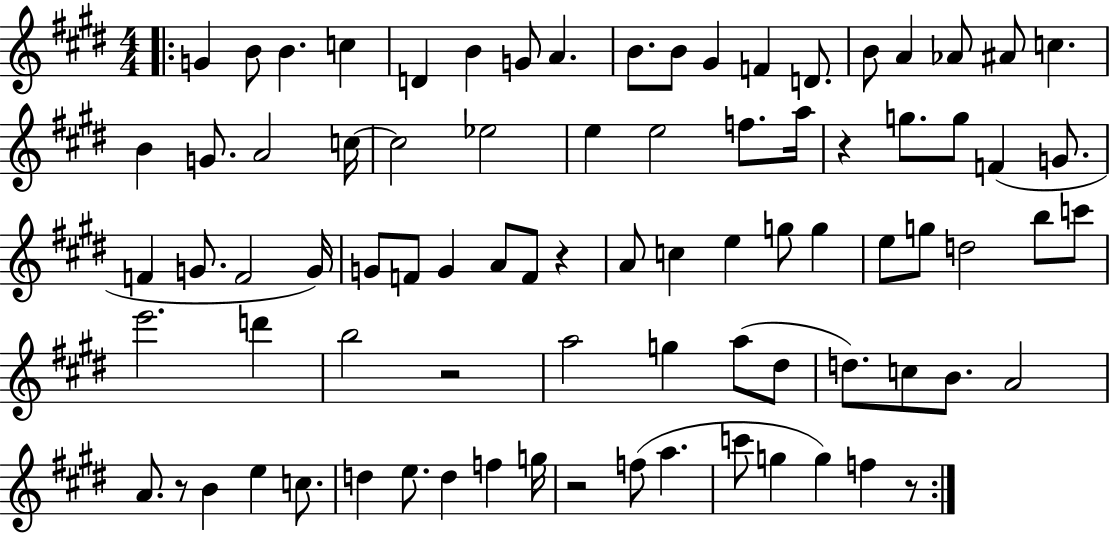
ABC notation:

X:1
T:
M:4/4
L:1/8
K:E
|: =G2 B B3 =c2 | =D2 B2 =G A3 | B3/2 B G2 =F2 =D3/2 | B A2 _A ^A =c3 |
B2 =G3/2 A4 =c/2- | =c4 _e4 | e2 e4 =f3/2 a/2 | z2 =g3/2 =g (=F2 =G3/2 |
=F2 =G3/2 =F4 =G/2) | =G =F =G2 A =F z2 | A =c2 e2 =g =g2 | e =g =d4 b =c' |
e'6 =d'2 | b4 z4 | a4 =g2 (a d | =d3/2) =c B3/2 A4 |
A3/2 z B2 e2 =c3/2 | =d2 e3/2 =d2 =f2 =g/2 | z4 (=f a3 | =c' =g2 =g2) =f2 z :|